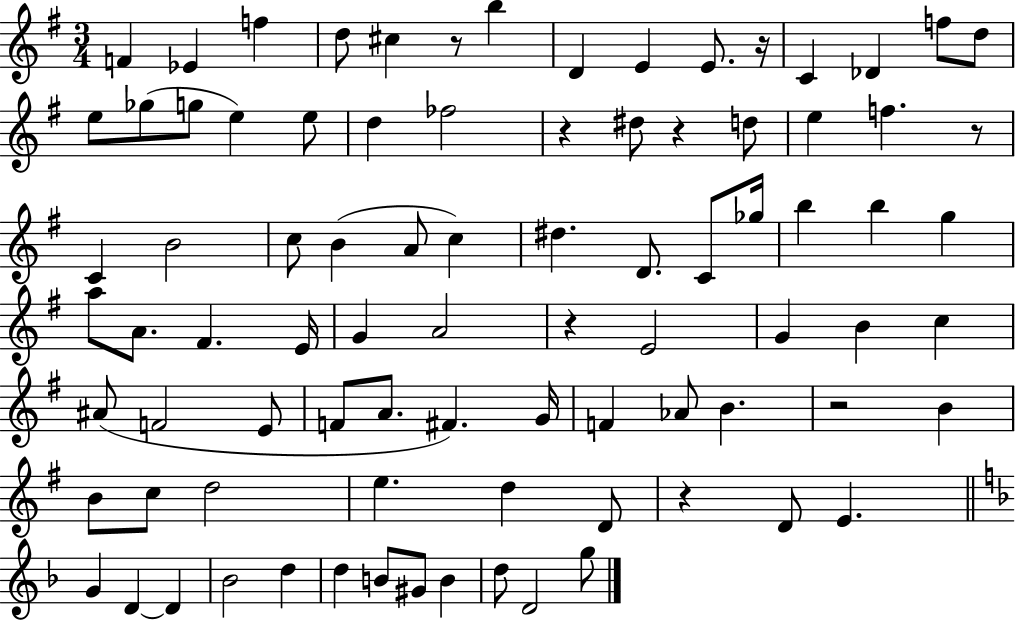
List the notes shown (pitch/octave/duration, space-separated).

F4/q Eb4/q F5/q D5/e C#5/q R/e B5/q D4/q E4/q E4/e. R/s C4/q Db4/q F5/e D5/e E5/e Gb5/e G5/e E5/q E5/e D5/q Fb5/h R/q D#5/e R/q D5/e E5/q F5/q. R/e C4/q B4/h C5/e B4/q A4/e C5/q D#5/q. D4/e. C4/e Gb5/s B5/q B5/q G5/q A5/e A4/e. F#4/q. E4/s G4/q A4/h R/q E4/h G4/q B4/q C5/q A#4/e F4/h E4/e F4/e A4/e. F#4/q. G4/s F4/q Ab4/e B4/q. R/h B4/q B4/e C5/e D5/h E5/q. D5/q D4/e R/q D4/e E4/q. G4/q D4/q D4/q Bb4/h D5/q D5/q B4/e G#4/e B4/q D5/e D4/h G5/e